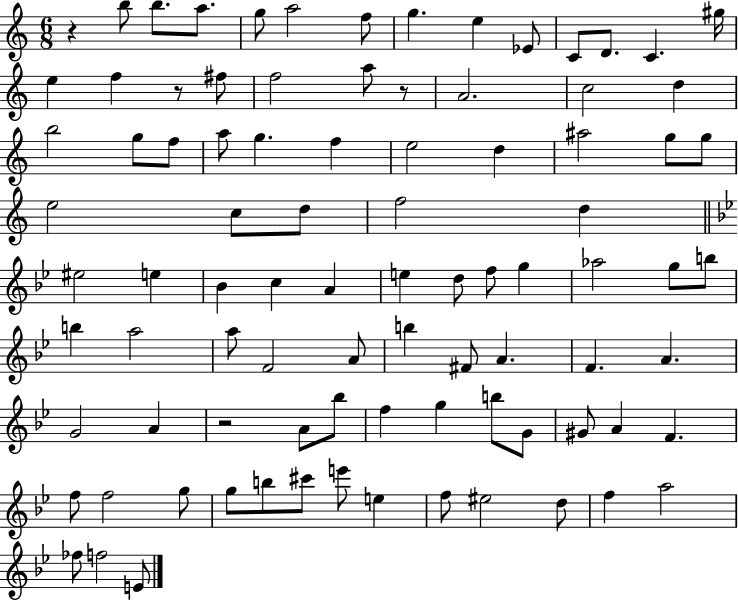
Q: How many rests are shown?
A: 4